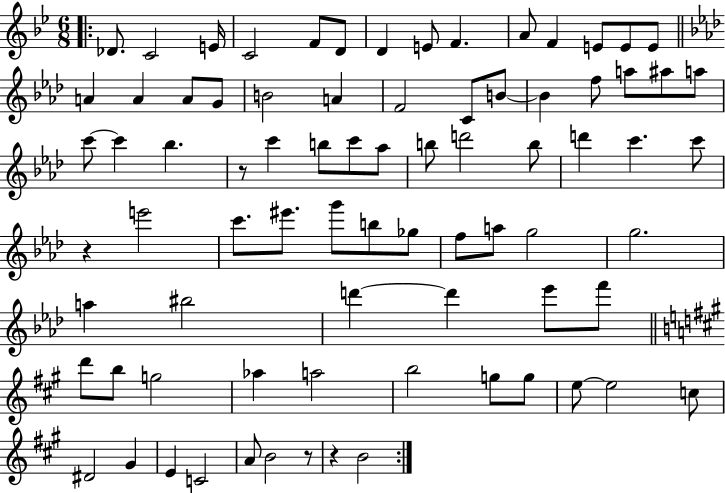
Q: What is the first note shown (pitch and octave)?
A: Db4